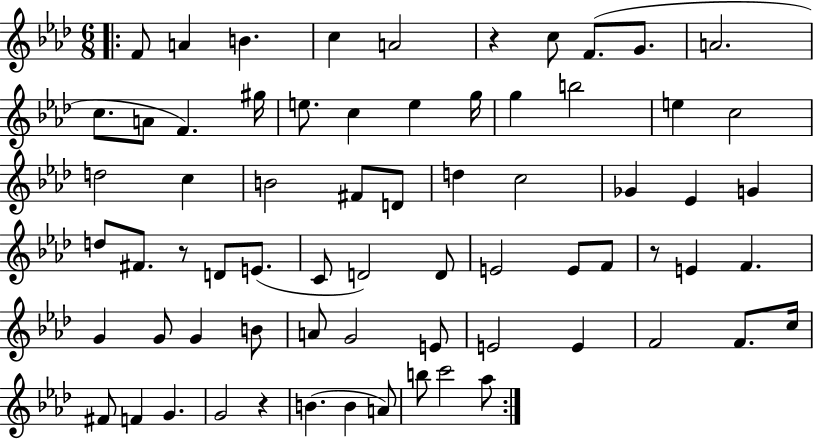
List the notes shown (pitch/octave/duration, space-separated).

F4/e A4/q B4/q. C5/q A4/h R/q C5/e F4/e. G4/e. A4/h. C5/e. A4/e F4/q. G#5/s E5/e. C5/q E5/q G5/s G5/q B5/h E5/q C5/h D5/h C5/q B4/h F#4/e D4/e D5/q C5/h Gb4/q Eb4/q G4/q D5/e F#4/e. R/e D4/e E4/e. C4/e D4/h D4/e E4/h E4/e F4/e R/e E4/q F4/q. G4/q G4/e G4/q B4/e A4/e G4/h E4/e E4/h E4/q F4/h F4/e. C5/s F#4/e F4/q G4/q. G4/h R/q B4/q. B4/q A4/e B5/e C6/h Ab5/e